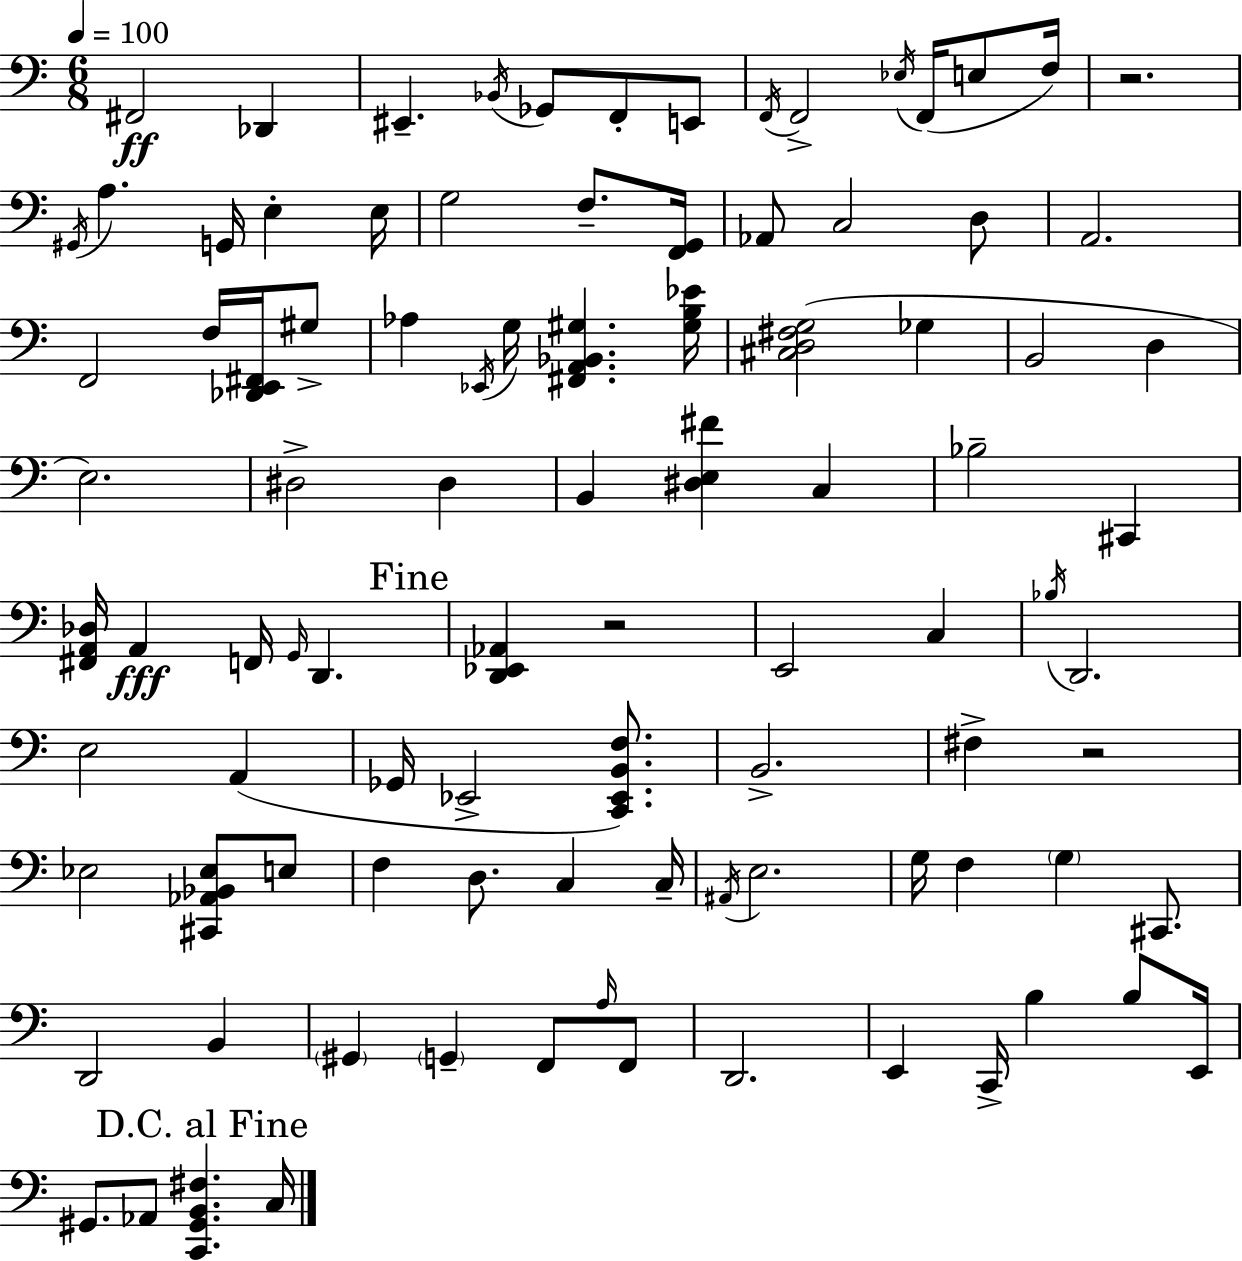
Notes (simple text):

F#2/h Db2/q E#2/q. {Bb2/s} Gb2/e F2/e E2/e {F2/s} F2/h {Eb3/s} F2/s E3/e F3/s R/h. {G#2/s} A3/q. G2/s E3/q E3/s G3/h F3/e. [F2,G2]/s Ab2/e C3/h D3/e A2/h. F2/h F3/s [Db2,E2,F#2]/s G#3/e Ab3/q {Eb2/s} G3/s [F#2,A2,Bb2,G#3]/q. [G#3,B3,Eb4]/s [C#3,D3,F#3,G3]/h Gb3/q B2/h D3/q E3/h. D#3/h D#3/q B2/q [D#3,E3,F#4]/q C3/q Bb3/h C#2/q [F#2,A2,Db3]/s A2/q F2/s {G2/s} D2/q. [D2,Eb2,Ab2]/q R/h E2/h C3/q {Bb3/s} D2/h. E3/h A2/q Gb2/s Eb2/h [C2,Eb2,B2,F3]/e. B2/h. F#3/q R/h Eb3/h [C#2,Ab2,Bb2,Eb3]/e E3/e F3/q D3/e. C3/q C3/s {A#2/s} E3/h. G3/s F3/q G3/q C#2/e. D2/h B2/q G#2/q G2/q F2/e {A3/s} F2/e D2/h. E2/q C2/s B3/q B3/e E2/s G#2/e. Ab2/e [C2,G#2,B2,F#3]/q. C3/s